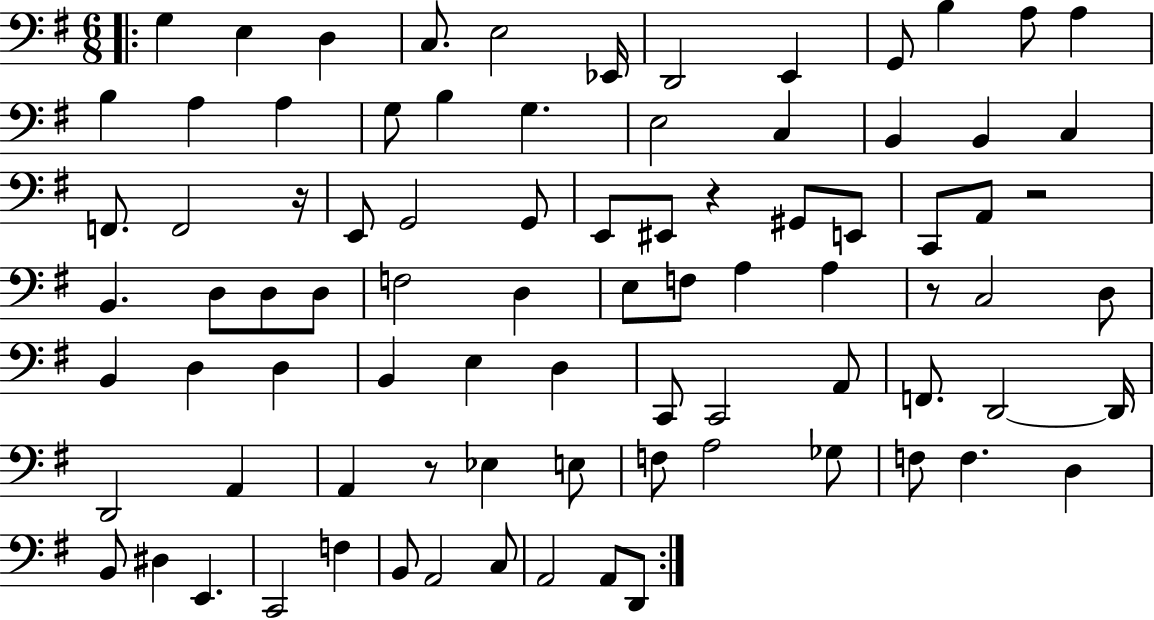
{
  \clef bass
  \numericTimeSignature
  \time 6/8
  \key g \major
  \repeat volta 2 { \bar ".|:" g4 e4 d4 | c8. e2 ees,16 | d,2 e,4 | g,8 b4 a8 a4 | \break b4 a4 a4 | g8 b4 g4. | e2 c4 | b,4 b,4 c4 | \break f,8. f,2 r16 | e,8 g,2 g,8 | e,8 eis,8 r4 gis,8 e,8 | c,8 a,8 r2 | \break b,4. d8 d8 d8 | f2 d4 | e8 f8 a4 a4 | r8 c2 d8 | \break b,4 d4 d4 | b,4 e4 d4 | c,8 c,2 a,8 | f,8. d,2~ d,16 | \break d,2 a,4 | a,4 r8 ees4 e8 | f8 a2 ges8 | f8 f4. d4 | \break b,8 dis4 e,4. | c,2 f4 | b,8 a,2 c8 | a,2 a,8 d,8 | \break }
}